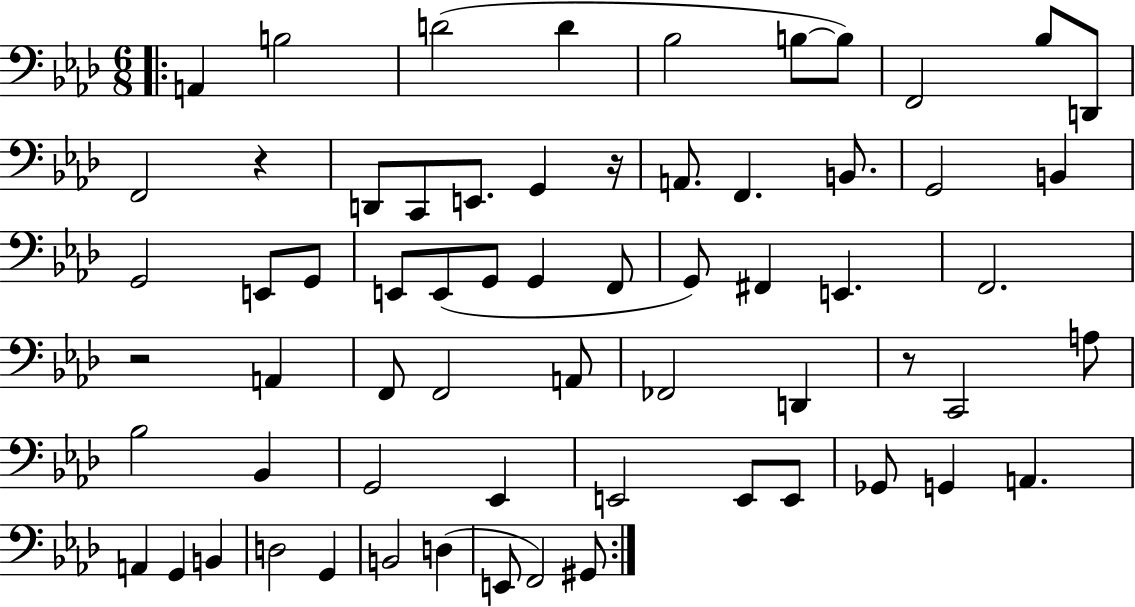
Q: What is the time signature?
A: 6/8